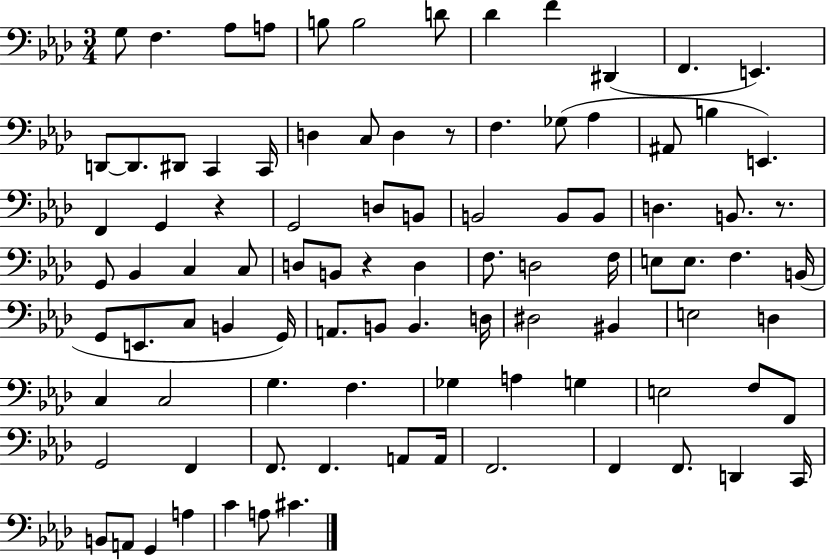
X:1
T:
M:3/4
L:1/8
K:Ab clef=bass
G, F,3 A, =A, | =B, =B,4 =D | D2 F2 (^D,,2 | F,,3 =E,,3) |
=D,,- =D,,3/2 ^D,, C,,2 C,,/2 | =D,2 C, =D,2 z | F,3 (_G, A,2 | ^A,, =B,2 =E,,3) |
F,,2 G,,2 z2 | G,,4 =D, =B,, | =B,,4 =B,, =B,, | =D,3 =B,,3/2 z3/2 |
G,, B,,2 C,2 C, | =D, =B,, z2 =D,2 | F,3/2 =D,4 F,/2 | =E, =E,3/2 F,3 (=B,,/2 |
G,, =E,,3/2 C, =B,,2 G,,/2) | =A,,3/2 =B,, =B,,3 =D,/2 | ^D,4 ^B,,2 | =E,4 =D,2 |
C,2 C,4 | G,3 F,3 | _G,2 =A,2 =G,2 | =E,4 F, F,, |
G,,4 F,,2 | F,,3/2 F,,3 =A,, =A,,/2 | F,,6 | F,,2 F,,3/2 =D,,2 C,,/2 |
=B,, =A,, G,,2 =A,2 | C2 =A, ^C3 |]